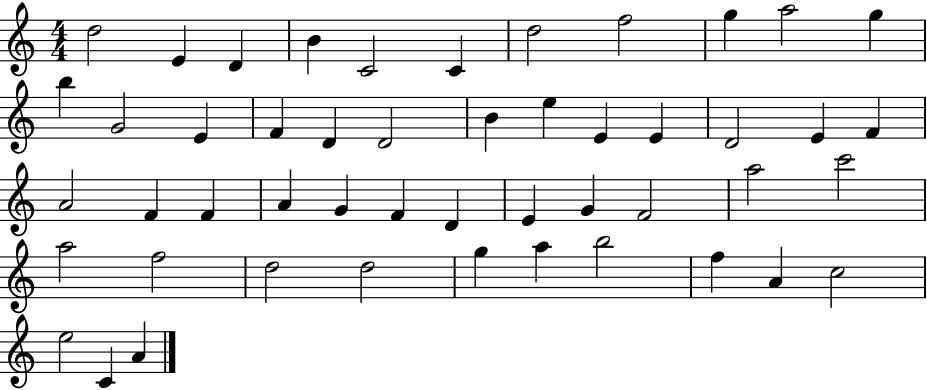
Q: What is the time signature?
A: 4/4